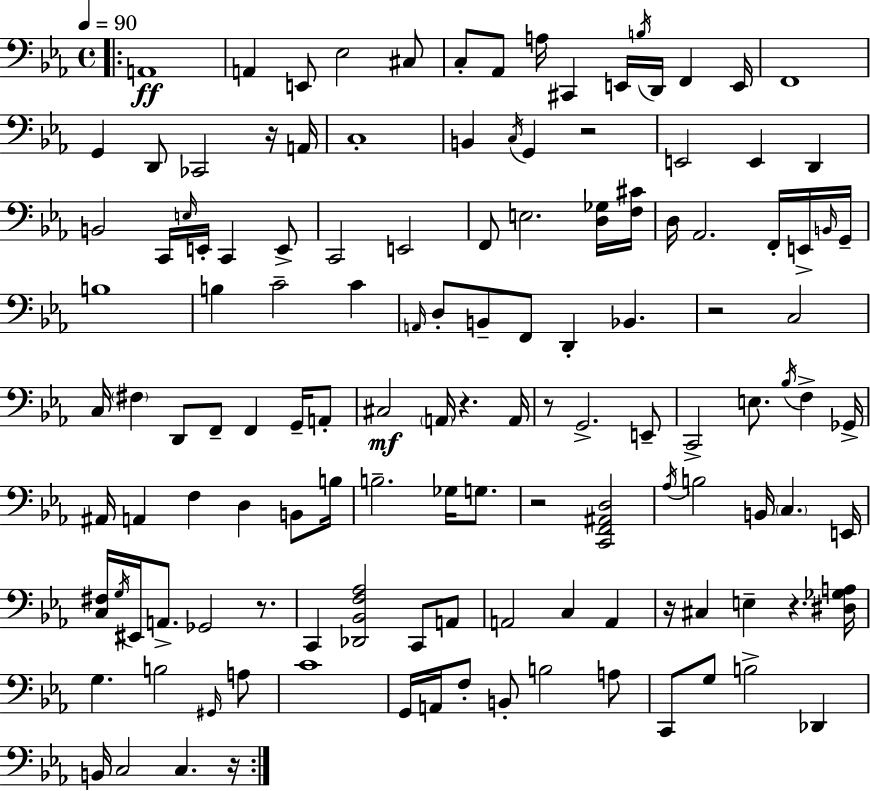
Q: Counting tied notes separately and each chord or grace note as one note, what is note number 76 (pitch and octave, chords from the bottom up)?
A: D3